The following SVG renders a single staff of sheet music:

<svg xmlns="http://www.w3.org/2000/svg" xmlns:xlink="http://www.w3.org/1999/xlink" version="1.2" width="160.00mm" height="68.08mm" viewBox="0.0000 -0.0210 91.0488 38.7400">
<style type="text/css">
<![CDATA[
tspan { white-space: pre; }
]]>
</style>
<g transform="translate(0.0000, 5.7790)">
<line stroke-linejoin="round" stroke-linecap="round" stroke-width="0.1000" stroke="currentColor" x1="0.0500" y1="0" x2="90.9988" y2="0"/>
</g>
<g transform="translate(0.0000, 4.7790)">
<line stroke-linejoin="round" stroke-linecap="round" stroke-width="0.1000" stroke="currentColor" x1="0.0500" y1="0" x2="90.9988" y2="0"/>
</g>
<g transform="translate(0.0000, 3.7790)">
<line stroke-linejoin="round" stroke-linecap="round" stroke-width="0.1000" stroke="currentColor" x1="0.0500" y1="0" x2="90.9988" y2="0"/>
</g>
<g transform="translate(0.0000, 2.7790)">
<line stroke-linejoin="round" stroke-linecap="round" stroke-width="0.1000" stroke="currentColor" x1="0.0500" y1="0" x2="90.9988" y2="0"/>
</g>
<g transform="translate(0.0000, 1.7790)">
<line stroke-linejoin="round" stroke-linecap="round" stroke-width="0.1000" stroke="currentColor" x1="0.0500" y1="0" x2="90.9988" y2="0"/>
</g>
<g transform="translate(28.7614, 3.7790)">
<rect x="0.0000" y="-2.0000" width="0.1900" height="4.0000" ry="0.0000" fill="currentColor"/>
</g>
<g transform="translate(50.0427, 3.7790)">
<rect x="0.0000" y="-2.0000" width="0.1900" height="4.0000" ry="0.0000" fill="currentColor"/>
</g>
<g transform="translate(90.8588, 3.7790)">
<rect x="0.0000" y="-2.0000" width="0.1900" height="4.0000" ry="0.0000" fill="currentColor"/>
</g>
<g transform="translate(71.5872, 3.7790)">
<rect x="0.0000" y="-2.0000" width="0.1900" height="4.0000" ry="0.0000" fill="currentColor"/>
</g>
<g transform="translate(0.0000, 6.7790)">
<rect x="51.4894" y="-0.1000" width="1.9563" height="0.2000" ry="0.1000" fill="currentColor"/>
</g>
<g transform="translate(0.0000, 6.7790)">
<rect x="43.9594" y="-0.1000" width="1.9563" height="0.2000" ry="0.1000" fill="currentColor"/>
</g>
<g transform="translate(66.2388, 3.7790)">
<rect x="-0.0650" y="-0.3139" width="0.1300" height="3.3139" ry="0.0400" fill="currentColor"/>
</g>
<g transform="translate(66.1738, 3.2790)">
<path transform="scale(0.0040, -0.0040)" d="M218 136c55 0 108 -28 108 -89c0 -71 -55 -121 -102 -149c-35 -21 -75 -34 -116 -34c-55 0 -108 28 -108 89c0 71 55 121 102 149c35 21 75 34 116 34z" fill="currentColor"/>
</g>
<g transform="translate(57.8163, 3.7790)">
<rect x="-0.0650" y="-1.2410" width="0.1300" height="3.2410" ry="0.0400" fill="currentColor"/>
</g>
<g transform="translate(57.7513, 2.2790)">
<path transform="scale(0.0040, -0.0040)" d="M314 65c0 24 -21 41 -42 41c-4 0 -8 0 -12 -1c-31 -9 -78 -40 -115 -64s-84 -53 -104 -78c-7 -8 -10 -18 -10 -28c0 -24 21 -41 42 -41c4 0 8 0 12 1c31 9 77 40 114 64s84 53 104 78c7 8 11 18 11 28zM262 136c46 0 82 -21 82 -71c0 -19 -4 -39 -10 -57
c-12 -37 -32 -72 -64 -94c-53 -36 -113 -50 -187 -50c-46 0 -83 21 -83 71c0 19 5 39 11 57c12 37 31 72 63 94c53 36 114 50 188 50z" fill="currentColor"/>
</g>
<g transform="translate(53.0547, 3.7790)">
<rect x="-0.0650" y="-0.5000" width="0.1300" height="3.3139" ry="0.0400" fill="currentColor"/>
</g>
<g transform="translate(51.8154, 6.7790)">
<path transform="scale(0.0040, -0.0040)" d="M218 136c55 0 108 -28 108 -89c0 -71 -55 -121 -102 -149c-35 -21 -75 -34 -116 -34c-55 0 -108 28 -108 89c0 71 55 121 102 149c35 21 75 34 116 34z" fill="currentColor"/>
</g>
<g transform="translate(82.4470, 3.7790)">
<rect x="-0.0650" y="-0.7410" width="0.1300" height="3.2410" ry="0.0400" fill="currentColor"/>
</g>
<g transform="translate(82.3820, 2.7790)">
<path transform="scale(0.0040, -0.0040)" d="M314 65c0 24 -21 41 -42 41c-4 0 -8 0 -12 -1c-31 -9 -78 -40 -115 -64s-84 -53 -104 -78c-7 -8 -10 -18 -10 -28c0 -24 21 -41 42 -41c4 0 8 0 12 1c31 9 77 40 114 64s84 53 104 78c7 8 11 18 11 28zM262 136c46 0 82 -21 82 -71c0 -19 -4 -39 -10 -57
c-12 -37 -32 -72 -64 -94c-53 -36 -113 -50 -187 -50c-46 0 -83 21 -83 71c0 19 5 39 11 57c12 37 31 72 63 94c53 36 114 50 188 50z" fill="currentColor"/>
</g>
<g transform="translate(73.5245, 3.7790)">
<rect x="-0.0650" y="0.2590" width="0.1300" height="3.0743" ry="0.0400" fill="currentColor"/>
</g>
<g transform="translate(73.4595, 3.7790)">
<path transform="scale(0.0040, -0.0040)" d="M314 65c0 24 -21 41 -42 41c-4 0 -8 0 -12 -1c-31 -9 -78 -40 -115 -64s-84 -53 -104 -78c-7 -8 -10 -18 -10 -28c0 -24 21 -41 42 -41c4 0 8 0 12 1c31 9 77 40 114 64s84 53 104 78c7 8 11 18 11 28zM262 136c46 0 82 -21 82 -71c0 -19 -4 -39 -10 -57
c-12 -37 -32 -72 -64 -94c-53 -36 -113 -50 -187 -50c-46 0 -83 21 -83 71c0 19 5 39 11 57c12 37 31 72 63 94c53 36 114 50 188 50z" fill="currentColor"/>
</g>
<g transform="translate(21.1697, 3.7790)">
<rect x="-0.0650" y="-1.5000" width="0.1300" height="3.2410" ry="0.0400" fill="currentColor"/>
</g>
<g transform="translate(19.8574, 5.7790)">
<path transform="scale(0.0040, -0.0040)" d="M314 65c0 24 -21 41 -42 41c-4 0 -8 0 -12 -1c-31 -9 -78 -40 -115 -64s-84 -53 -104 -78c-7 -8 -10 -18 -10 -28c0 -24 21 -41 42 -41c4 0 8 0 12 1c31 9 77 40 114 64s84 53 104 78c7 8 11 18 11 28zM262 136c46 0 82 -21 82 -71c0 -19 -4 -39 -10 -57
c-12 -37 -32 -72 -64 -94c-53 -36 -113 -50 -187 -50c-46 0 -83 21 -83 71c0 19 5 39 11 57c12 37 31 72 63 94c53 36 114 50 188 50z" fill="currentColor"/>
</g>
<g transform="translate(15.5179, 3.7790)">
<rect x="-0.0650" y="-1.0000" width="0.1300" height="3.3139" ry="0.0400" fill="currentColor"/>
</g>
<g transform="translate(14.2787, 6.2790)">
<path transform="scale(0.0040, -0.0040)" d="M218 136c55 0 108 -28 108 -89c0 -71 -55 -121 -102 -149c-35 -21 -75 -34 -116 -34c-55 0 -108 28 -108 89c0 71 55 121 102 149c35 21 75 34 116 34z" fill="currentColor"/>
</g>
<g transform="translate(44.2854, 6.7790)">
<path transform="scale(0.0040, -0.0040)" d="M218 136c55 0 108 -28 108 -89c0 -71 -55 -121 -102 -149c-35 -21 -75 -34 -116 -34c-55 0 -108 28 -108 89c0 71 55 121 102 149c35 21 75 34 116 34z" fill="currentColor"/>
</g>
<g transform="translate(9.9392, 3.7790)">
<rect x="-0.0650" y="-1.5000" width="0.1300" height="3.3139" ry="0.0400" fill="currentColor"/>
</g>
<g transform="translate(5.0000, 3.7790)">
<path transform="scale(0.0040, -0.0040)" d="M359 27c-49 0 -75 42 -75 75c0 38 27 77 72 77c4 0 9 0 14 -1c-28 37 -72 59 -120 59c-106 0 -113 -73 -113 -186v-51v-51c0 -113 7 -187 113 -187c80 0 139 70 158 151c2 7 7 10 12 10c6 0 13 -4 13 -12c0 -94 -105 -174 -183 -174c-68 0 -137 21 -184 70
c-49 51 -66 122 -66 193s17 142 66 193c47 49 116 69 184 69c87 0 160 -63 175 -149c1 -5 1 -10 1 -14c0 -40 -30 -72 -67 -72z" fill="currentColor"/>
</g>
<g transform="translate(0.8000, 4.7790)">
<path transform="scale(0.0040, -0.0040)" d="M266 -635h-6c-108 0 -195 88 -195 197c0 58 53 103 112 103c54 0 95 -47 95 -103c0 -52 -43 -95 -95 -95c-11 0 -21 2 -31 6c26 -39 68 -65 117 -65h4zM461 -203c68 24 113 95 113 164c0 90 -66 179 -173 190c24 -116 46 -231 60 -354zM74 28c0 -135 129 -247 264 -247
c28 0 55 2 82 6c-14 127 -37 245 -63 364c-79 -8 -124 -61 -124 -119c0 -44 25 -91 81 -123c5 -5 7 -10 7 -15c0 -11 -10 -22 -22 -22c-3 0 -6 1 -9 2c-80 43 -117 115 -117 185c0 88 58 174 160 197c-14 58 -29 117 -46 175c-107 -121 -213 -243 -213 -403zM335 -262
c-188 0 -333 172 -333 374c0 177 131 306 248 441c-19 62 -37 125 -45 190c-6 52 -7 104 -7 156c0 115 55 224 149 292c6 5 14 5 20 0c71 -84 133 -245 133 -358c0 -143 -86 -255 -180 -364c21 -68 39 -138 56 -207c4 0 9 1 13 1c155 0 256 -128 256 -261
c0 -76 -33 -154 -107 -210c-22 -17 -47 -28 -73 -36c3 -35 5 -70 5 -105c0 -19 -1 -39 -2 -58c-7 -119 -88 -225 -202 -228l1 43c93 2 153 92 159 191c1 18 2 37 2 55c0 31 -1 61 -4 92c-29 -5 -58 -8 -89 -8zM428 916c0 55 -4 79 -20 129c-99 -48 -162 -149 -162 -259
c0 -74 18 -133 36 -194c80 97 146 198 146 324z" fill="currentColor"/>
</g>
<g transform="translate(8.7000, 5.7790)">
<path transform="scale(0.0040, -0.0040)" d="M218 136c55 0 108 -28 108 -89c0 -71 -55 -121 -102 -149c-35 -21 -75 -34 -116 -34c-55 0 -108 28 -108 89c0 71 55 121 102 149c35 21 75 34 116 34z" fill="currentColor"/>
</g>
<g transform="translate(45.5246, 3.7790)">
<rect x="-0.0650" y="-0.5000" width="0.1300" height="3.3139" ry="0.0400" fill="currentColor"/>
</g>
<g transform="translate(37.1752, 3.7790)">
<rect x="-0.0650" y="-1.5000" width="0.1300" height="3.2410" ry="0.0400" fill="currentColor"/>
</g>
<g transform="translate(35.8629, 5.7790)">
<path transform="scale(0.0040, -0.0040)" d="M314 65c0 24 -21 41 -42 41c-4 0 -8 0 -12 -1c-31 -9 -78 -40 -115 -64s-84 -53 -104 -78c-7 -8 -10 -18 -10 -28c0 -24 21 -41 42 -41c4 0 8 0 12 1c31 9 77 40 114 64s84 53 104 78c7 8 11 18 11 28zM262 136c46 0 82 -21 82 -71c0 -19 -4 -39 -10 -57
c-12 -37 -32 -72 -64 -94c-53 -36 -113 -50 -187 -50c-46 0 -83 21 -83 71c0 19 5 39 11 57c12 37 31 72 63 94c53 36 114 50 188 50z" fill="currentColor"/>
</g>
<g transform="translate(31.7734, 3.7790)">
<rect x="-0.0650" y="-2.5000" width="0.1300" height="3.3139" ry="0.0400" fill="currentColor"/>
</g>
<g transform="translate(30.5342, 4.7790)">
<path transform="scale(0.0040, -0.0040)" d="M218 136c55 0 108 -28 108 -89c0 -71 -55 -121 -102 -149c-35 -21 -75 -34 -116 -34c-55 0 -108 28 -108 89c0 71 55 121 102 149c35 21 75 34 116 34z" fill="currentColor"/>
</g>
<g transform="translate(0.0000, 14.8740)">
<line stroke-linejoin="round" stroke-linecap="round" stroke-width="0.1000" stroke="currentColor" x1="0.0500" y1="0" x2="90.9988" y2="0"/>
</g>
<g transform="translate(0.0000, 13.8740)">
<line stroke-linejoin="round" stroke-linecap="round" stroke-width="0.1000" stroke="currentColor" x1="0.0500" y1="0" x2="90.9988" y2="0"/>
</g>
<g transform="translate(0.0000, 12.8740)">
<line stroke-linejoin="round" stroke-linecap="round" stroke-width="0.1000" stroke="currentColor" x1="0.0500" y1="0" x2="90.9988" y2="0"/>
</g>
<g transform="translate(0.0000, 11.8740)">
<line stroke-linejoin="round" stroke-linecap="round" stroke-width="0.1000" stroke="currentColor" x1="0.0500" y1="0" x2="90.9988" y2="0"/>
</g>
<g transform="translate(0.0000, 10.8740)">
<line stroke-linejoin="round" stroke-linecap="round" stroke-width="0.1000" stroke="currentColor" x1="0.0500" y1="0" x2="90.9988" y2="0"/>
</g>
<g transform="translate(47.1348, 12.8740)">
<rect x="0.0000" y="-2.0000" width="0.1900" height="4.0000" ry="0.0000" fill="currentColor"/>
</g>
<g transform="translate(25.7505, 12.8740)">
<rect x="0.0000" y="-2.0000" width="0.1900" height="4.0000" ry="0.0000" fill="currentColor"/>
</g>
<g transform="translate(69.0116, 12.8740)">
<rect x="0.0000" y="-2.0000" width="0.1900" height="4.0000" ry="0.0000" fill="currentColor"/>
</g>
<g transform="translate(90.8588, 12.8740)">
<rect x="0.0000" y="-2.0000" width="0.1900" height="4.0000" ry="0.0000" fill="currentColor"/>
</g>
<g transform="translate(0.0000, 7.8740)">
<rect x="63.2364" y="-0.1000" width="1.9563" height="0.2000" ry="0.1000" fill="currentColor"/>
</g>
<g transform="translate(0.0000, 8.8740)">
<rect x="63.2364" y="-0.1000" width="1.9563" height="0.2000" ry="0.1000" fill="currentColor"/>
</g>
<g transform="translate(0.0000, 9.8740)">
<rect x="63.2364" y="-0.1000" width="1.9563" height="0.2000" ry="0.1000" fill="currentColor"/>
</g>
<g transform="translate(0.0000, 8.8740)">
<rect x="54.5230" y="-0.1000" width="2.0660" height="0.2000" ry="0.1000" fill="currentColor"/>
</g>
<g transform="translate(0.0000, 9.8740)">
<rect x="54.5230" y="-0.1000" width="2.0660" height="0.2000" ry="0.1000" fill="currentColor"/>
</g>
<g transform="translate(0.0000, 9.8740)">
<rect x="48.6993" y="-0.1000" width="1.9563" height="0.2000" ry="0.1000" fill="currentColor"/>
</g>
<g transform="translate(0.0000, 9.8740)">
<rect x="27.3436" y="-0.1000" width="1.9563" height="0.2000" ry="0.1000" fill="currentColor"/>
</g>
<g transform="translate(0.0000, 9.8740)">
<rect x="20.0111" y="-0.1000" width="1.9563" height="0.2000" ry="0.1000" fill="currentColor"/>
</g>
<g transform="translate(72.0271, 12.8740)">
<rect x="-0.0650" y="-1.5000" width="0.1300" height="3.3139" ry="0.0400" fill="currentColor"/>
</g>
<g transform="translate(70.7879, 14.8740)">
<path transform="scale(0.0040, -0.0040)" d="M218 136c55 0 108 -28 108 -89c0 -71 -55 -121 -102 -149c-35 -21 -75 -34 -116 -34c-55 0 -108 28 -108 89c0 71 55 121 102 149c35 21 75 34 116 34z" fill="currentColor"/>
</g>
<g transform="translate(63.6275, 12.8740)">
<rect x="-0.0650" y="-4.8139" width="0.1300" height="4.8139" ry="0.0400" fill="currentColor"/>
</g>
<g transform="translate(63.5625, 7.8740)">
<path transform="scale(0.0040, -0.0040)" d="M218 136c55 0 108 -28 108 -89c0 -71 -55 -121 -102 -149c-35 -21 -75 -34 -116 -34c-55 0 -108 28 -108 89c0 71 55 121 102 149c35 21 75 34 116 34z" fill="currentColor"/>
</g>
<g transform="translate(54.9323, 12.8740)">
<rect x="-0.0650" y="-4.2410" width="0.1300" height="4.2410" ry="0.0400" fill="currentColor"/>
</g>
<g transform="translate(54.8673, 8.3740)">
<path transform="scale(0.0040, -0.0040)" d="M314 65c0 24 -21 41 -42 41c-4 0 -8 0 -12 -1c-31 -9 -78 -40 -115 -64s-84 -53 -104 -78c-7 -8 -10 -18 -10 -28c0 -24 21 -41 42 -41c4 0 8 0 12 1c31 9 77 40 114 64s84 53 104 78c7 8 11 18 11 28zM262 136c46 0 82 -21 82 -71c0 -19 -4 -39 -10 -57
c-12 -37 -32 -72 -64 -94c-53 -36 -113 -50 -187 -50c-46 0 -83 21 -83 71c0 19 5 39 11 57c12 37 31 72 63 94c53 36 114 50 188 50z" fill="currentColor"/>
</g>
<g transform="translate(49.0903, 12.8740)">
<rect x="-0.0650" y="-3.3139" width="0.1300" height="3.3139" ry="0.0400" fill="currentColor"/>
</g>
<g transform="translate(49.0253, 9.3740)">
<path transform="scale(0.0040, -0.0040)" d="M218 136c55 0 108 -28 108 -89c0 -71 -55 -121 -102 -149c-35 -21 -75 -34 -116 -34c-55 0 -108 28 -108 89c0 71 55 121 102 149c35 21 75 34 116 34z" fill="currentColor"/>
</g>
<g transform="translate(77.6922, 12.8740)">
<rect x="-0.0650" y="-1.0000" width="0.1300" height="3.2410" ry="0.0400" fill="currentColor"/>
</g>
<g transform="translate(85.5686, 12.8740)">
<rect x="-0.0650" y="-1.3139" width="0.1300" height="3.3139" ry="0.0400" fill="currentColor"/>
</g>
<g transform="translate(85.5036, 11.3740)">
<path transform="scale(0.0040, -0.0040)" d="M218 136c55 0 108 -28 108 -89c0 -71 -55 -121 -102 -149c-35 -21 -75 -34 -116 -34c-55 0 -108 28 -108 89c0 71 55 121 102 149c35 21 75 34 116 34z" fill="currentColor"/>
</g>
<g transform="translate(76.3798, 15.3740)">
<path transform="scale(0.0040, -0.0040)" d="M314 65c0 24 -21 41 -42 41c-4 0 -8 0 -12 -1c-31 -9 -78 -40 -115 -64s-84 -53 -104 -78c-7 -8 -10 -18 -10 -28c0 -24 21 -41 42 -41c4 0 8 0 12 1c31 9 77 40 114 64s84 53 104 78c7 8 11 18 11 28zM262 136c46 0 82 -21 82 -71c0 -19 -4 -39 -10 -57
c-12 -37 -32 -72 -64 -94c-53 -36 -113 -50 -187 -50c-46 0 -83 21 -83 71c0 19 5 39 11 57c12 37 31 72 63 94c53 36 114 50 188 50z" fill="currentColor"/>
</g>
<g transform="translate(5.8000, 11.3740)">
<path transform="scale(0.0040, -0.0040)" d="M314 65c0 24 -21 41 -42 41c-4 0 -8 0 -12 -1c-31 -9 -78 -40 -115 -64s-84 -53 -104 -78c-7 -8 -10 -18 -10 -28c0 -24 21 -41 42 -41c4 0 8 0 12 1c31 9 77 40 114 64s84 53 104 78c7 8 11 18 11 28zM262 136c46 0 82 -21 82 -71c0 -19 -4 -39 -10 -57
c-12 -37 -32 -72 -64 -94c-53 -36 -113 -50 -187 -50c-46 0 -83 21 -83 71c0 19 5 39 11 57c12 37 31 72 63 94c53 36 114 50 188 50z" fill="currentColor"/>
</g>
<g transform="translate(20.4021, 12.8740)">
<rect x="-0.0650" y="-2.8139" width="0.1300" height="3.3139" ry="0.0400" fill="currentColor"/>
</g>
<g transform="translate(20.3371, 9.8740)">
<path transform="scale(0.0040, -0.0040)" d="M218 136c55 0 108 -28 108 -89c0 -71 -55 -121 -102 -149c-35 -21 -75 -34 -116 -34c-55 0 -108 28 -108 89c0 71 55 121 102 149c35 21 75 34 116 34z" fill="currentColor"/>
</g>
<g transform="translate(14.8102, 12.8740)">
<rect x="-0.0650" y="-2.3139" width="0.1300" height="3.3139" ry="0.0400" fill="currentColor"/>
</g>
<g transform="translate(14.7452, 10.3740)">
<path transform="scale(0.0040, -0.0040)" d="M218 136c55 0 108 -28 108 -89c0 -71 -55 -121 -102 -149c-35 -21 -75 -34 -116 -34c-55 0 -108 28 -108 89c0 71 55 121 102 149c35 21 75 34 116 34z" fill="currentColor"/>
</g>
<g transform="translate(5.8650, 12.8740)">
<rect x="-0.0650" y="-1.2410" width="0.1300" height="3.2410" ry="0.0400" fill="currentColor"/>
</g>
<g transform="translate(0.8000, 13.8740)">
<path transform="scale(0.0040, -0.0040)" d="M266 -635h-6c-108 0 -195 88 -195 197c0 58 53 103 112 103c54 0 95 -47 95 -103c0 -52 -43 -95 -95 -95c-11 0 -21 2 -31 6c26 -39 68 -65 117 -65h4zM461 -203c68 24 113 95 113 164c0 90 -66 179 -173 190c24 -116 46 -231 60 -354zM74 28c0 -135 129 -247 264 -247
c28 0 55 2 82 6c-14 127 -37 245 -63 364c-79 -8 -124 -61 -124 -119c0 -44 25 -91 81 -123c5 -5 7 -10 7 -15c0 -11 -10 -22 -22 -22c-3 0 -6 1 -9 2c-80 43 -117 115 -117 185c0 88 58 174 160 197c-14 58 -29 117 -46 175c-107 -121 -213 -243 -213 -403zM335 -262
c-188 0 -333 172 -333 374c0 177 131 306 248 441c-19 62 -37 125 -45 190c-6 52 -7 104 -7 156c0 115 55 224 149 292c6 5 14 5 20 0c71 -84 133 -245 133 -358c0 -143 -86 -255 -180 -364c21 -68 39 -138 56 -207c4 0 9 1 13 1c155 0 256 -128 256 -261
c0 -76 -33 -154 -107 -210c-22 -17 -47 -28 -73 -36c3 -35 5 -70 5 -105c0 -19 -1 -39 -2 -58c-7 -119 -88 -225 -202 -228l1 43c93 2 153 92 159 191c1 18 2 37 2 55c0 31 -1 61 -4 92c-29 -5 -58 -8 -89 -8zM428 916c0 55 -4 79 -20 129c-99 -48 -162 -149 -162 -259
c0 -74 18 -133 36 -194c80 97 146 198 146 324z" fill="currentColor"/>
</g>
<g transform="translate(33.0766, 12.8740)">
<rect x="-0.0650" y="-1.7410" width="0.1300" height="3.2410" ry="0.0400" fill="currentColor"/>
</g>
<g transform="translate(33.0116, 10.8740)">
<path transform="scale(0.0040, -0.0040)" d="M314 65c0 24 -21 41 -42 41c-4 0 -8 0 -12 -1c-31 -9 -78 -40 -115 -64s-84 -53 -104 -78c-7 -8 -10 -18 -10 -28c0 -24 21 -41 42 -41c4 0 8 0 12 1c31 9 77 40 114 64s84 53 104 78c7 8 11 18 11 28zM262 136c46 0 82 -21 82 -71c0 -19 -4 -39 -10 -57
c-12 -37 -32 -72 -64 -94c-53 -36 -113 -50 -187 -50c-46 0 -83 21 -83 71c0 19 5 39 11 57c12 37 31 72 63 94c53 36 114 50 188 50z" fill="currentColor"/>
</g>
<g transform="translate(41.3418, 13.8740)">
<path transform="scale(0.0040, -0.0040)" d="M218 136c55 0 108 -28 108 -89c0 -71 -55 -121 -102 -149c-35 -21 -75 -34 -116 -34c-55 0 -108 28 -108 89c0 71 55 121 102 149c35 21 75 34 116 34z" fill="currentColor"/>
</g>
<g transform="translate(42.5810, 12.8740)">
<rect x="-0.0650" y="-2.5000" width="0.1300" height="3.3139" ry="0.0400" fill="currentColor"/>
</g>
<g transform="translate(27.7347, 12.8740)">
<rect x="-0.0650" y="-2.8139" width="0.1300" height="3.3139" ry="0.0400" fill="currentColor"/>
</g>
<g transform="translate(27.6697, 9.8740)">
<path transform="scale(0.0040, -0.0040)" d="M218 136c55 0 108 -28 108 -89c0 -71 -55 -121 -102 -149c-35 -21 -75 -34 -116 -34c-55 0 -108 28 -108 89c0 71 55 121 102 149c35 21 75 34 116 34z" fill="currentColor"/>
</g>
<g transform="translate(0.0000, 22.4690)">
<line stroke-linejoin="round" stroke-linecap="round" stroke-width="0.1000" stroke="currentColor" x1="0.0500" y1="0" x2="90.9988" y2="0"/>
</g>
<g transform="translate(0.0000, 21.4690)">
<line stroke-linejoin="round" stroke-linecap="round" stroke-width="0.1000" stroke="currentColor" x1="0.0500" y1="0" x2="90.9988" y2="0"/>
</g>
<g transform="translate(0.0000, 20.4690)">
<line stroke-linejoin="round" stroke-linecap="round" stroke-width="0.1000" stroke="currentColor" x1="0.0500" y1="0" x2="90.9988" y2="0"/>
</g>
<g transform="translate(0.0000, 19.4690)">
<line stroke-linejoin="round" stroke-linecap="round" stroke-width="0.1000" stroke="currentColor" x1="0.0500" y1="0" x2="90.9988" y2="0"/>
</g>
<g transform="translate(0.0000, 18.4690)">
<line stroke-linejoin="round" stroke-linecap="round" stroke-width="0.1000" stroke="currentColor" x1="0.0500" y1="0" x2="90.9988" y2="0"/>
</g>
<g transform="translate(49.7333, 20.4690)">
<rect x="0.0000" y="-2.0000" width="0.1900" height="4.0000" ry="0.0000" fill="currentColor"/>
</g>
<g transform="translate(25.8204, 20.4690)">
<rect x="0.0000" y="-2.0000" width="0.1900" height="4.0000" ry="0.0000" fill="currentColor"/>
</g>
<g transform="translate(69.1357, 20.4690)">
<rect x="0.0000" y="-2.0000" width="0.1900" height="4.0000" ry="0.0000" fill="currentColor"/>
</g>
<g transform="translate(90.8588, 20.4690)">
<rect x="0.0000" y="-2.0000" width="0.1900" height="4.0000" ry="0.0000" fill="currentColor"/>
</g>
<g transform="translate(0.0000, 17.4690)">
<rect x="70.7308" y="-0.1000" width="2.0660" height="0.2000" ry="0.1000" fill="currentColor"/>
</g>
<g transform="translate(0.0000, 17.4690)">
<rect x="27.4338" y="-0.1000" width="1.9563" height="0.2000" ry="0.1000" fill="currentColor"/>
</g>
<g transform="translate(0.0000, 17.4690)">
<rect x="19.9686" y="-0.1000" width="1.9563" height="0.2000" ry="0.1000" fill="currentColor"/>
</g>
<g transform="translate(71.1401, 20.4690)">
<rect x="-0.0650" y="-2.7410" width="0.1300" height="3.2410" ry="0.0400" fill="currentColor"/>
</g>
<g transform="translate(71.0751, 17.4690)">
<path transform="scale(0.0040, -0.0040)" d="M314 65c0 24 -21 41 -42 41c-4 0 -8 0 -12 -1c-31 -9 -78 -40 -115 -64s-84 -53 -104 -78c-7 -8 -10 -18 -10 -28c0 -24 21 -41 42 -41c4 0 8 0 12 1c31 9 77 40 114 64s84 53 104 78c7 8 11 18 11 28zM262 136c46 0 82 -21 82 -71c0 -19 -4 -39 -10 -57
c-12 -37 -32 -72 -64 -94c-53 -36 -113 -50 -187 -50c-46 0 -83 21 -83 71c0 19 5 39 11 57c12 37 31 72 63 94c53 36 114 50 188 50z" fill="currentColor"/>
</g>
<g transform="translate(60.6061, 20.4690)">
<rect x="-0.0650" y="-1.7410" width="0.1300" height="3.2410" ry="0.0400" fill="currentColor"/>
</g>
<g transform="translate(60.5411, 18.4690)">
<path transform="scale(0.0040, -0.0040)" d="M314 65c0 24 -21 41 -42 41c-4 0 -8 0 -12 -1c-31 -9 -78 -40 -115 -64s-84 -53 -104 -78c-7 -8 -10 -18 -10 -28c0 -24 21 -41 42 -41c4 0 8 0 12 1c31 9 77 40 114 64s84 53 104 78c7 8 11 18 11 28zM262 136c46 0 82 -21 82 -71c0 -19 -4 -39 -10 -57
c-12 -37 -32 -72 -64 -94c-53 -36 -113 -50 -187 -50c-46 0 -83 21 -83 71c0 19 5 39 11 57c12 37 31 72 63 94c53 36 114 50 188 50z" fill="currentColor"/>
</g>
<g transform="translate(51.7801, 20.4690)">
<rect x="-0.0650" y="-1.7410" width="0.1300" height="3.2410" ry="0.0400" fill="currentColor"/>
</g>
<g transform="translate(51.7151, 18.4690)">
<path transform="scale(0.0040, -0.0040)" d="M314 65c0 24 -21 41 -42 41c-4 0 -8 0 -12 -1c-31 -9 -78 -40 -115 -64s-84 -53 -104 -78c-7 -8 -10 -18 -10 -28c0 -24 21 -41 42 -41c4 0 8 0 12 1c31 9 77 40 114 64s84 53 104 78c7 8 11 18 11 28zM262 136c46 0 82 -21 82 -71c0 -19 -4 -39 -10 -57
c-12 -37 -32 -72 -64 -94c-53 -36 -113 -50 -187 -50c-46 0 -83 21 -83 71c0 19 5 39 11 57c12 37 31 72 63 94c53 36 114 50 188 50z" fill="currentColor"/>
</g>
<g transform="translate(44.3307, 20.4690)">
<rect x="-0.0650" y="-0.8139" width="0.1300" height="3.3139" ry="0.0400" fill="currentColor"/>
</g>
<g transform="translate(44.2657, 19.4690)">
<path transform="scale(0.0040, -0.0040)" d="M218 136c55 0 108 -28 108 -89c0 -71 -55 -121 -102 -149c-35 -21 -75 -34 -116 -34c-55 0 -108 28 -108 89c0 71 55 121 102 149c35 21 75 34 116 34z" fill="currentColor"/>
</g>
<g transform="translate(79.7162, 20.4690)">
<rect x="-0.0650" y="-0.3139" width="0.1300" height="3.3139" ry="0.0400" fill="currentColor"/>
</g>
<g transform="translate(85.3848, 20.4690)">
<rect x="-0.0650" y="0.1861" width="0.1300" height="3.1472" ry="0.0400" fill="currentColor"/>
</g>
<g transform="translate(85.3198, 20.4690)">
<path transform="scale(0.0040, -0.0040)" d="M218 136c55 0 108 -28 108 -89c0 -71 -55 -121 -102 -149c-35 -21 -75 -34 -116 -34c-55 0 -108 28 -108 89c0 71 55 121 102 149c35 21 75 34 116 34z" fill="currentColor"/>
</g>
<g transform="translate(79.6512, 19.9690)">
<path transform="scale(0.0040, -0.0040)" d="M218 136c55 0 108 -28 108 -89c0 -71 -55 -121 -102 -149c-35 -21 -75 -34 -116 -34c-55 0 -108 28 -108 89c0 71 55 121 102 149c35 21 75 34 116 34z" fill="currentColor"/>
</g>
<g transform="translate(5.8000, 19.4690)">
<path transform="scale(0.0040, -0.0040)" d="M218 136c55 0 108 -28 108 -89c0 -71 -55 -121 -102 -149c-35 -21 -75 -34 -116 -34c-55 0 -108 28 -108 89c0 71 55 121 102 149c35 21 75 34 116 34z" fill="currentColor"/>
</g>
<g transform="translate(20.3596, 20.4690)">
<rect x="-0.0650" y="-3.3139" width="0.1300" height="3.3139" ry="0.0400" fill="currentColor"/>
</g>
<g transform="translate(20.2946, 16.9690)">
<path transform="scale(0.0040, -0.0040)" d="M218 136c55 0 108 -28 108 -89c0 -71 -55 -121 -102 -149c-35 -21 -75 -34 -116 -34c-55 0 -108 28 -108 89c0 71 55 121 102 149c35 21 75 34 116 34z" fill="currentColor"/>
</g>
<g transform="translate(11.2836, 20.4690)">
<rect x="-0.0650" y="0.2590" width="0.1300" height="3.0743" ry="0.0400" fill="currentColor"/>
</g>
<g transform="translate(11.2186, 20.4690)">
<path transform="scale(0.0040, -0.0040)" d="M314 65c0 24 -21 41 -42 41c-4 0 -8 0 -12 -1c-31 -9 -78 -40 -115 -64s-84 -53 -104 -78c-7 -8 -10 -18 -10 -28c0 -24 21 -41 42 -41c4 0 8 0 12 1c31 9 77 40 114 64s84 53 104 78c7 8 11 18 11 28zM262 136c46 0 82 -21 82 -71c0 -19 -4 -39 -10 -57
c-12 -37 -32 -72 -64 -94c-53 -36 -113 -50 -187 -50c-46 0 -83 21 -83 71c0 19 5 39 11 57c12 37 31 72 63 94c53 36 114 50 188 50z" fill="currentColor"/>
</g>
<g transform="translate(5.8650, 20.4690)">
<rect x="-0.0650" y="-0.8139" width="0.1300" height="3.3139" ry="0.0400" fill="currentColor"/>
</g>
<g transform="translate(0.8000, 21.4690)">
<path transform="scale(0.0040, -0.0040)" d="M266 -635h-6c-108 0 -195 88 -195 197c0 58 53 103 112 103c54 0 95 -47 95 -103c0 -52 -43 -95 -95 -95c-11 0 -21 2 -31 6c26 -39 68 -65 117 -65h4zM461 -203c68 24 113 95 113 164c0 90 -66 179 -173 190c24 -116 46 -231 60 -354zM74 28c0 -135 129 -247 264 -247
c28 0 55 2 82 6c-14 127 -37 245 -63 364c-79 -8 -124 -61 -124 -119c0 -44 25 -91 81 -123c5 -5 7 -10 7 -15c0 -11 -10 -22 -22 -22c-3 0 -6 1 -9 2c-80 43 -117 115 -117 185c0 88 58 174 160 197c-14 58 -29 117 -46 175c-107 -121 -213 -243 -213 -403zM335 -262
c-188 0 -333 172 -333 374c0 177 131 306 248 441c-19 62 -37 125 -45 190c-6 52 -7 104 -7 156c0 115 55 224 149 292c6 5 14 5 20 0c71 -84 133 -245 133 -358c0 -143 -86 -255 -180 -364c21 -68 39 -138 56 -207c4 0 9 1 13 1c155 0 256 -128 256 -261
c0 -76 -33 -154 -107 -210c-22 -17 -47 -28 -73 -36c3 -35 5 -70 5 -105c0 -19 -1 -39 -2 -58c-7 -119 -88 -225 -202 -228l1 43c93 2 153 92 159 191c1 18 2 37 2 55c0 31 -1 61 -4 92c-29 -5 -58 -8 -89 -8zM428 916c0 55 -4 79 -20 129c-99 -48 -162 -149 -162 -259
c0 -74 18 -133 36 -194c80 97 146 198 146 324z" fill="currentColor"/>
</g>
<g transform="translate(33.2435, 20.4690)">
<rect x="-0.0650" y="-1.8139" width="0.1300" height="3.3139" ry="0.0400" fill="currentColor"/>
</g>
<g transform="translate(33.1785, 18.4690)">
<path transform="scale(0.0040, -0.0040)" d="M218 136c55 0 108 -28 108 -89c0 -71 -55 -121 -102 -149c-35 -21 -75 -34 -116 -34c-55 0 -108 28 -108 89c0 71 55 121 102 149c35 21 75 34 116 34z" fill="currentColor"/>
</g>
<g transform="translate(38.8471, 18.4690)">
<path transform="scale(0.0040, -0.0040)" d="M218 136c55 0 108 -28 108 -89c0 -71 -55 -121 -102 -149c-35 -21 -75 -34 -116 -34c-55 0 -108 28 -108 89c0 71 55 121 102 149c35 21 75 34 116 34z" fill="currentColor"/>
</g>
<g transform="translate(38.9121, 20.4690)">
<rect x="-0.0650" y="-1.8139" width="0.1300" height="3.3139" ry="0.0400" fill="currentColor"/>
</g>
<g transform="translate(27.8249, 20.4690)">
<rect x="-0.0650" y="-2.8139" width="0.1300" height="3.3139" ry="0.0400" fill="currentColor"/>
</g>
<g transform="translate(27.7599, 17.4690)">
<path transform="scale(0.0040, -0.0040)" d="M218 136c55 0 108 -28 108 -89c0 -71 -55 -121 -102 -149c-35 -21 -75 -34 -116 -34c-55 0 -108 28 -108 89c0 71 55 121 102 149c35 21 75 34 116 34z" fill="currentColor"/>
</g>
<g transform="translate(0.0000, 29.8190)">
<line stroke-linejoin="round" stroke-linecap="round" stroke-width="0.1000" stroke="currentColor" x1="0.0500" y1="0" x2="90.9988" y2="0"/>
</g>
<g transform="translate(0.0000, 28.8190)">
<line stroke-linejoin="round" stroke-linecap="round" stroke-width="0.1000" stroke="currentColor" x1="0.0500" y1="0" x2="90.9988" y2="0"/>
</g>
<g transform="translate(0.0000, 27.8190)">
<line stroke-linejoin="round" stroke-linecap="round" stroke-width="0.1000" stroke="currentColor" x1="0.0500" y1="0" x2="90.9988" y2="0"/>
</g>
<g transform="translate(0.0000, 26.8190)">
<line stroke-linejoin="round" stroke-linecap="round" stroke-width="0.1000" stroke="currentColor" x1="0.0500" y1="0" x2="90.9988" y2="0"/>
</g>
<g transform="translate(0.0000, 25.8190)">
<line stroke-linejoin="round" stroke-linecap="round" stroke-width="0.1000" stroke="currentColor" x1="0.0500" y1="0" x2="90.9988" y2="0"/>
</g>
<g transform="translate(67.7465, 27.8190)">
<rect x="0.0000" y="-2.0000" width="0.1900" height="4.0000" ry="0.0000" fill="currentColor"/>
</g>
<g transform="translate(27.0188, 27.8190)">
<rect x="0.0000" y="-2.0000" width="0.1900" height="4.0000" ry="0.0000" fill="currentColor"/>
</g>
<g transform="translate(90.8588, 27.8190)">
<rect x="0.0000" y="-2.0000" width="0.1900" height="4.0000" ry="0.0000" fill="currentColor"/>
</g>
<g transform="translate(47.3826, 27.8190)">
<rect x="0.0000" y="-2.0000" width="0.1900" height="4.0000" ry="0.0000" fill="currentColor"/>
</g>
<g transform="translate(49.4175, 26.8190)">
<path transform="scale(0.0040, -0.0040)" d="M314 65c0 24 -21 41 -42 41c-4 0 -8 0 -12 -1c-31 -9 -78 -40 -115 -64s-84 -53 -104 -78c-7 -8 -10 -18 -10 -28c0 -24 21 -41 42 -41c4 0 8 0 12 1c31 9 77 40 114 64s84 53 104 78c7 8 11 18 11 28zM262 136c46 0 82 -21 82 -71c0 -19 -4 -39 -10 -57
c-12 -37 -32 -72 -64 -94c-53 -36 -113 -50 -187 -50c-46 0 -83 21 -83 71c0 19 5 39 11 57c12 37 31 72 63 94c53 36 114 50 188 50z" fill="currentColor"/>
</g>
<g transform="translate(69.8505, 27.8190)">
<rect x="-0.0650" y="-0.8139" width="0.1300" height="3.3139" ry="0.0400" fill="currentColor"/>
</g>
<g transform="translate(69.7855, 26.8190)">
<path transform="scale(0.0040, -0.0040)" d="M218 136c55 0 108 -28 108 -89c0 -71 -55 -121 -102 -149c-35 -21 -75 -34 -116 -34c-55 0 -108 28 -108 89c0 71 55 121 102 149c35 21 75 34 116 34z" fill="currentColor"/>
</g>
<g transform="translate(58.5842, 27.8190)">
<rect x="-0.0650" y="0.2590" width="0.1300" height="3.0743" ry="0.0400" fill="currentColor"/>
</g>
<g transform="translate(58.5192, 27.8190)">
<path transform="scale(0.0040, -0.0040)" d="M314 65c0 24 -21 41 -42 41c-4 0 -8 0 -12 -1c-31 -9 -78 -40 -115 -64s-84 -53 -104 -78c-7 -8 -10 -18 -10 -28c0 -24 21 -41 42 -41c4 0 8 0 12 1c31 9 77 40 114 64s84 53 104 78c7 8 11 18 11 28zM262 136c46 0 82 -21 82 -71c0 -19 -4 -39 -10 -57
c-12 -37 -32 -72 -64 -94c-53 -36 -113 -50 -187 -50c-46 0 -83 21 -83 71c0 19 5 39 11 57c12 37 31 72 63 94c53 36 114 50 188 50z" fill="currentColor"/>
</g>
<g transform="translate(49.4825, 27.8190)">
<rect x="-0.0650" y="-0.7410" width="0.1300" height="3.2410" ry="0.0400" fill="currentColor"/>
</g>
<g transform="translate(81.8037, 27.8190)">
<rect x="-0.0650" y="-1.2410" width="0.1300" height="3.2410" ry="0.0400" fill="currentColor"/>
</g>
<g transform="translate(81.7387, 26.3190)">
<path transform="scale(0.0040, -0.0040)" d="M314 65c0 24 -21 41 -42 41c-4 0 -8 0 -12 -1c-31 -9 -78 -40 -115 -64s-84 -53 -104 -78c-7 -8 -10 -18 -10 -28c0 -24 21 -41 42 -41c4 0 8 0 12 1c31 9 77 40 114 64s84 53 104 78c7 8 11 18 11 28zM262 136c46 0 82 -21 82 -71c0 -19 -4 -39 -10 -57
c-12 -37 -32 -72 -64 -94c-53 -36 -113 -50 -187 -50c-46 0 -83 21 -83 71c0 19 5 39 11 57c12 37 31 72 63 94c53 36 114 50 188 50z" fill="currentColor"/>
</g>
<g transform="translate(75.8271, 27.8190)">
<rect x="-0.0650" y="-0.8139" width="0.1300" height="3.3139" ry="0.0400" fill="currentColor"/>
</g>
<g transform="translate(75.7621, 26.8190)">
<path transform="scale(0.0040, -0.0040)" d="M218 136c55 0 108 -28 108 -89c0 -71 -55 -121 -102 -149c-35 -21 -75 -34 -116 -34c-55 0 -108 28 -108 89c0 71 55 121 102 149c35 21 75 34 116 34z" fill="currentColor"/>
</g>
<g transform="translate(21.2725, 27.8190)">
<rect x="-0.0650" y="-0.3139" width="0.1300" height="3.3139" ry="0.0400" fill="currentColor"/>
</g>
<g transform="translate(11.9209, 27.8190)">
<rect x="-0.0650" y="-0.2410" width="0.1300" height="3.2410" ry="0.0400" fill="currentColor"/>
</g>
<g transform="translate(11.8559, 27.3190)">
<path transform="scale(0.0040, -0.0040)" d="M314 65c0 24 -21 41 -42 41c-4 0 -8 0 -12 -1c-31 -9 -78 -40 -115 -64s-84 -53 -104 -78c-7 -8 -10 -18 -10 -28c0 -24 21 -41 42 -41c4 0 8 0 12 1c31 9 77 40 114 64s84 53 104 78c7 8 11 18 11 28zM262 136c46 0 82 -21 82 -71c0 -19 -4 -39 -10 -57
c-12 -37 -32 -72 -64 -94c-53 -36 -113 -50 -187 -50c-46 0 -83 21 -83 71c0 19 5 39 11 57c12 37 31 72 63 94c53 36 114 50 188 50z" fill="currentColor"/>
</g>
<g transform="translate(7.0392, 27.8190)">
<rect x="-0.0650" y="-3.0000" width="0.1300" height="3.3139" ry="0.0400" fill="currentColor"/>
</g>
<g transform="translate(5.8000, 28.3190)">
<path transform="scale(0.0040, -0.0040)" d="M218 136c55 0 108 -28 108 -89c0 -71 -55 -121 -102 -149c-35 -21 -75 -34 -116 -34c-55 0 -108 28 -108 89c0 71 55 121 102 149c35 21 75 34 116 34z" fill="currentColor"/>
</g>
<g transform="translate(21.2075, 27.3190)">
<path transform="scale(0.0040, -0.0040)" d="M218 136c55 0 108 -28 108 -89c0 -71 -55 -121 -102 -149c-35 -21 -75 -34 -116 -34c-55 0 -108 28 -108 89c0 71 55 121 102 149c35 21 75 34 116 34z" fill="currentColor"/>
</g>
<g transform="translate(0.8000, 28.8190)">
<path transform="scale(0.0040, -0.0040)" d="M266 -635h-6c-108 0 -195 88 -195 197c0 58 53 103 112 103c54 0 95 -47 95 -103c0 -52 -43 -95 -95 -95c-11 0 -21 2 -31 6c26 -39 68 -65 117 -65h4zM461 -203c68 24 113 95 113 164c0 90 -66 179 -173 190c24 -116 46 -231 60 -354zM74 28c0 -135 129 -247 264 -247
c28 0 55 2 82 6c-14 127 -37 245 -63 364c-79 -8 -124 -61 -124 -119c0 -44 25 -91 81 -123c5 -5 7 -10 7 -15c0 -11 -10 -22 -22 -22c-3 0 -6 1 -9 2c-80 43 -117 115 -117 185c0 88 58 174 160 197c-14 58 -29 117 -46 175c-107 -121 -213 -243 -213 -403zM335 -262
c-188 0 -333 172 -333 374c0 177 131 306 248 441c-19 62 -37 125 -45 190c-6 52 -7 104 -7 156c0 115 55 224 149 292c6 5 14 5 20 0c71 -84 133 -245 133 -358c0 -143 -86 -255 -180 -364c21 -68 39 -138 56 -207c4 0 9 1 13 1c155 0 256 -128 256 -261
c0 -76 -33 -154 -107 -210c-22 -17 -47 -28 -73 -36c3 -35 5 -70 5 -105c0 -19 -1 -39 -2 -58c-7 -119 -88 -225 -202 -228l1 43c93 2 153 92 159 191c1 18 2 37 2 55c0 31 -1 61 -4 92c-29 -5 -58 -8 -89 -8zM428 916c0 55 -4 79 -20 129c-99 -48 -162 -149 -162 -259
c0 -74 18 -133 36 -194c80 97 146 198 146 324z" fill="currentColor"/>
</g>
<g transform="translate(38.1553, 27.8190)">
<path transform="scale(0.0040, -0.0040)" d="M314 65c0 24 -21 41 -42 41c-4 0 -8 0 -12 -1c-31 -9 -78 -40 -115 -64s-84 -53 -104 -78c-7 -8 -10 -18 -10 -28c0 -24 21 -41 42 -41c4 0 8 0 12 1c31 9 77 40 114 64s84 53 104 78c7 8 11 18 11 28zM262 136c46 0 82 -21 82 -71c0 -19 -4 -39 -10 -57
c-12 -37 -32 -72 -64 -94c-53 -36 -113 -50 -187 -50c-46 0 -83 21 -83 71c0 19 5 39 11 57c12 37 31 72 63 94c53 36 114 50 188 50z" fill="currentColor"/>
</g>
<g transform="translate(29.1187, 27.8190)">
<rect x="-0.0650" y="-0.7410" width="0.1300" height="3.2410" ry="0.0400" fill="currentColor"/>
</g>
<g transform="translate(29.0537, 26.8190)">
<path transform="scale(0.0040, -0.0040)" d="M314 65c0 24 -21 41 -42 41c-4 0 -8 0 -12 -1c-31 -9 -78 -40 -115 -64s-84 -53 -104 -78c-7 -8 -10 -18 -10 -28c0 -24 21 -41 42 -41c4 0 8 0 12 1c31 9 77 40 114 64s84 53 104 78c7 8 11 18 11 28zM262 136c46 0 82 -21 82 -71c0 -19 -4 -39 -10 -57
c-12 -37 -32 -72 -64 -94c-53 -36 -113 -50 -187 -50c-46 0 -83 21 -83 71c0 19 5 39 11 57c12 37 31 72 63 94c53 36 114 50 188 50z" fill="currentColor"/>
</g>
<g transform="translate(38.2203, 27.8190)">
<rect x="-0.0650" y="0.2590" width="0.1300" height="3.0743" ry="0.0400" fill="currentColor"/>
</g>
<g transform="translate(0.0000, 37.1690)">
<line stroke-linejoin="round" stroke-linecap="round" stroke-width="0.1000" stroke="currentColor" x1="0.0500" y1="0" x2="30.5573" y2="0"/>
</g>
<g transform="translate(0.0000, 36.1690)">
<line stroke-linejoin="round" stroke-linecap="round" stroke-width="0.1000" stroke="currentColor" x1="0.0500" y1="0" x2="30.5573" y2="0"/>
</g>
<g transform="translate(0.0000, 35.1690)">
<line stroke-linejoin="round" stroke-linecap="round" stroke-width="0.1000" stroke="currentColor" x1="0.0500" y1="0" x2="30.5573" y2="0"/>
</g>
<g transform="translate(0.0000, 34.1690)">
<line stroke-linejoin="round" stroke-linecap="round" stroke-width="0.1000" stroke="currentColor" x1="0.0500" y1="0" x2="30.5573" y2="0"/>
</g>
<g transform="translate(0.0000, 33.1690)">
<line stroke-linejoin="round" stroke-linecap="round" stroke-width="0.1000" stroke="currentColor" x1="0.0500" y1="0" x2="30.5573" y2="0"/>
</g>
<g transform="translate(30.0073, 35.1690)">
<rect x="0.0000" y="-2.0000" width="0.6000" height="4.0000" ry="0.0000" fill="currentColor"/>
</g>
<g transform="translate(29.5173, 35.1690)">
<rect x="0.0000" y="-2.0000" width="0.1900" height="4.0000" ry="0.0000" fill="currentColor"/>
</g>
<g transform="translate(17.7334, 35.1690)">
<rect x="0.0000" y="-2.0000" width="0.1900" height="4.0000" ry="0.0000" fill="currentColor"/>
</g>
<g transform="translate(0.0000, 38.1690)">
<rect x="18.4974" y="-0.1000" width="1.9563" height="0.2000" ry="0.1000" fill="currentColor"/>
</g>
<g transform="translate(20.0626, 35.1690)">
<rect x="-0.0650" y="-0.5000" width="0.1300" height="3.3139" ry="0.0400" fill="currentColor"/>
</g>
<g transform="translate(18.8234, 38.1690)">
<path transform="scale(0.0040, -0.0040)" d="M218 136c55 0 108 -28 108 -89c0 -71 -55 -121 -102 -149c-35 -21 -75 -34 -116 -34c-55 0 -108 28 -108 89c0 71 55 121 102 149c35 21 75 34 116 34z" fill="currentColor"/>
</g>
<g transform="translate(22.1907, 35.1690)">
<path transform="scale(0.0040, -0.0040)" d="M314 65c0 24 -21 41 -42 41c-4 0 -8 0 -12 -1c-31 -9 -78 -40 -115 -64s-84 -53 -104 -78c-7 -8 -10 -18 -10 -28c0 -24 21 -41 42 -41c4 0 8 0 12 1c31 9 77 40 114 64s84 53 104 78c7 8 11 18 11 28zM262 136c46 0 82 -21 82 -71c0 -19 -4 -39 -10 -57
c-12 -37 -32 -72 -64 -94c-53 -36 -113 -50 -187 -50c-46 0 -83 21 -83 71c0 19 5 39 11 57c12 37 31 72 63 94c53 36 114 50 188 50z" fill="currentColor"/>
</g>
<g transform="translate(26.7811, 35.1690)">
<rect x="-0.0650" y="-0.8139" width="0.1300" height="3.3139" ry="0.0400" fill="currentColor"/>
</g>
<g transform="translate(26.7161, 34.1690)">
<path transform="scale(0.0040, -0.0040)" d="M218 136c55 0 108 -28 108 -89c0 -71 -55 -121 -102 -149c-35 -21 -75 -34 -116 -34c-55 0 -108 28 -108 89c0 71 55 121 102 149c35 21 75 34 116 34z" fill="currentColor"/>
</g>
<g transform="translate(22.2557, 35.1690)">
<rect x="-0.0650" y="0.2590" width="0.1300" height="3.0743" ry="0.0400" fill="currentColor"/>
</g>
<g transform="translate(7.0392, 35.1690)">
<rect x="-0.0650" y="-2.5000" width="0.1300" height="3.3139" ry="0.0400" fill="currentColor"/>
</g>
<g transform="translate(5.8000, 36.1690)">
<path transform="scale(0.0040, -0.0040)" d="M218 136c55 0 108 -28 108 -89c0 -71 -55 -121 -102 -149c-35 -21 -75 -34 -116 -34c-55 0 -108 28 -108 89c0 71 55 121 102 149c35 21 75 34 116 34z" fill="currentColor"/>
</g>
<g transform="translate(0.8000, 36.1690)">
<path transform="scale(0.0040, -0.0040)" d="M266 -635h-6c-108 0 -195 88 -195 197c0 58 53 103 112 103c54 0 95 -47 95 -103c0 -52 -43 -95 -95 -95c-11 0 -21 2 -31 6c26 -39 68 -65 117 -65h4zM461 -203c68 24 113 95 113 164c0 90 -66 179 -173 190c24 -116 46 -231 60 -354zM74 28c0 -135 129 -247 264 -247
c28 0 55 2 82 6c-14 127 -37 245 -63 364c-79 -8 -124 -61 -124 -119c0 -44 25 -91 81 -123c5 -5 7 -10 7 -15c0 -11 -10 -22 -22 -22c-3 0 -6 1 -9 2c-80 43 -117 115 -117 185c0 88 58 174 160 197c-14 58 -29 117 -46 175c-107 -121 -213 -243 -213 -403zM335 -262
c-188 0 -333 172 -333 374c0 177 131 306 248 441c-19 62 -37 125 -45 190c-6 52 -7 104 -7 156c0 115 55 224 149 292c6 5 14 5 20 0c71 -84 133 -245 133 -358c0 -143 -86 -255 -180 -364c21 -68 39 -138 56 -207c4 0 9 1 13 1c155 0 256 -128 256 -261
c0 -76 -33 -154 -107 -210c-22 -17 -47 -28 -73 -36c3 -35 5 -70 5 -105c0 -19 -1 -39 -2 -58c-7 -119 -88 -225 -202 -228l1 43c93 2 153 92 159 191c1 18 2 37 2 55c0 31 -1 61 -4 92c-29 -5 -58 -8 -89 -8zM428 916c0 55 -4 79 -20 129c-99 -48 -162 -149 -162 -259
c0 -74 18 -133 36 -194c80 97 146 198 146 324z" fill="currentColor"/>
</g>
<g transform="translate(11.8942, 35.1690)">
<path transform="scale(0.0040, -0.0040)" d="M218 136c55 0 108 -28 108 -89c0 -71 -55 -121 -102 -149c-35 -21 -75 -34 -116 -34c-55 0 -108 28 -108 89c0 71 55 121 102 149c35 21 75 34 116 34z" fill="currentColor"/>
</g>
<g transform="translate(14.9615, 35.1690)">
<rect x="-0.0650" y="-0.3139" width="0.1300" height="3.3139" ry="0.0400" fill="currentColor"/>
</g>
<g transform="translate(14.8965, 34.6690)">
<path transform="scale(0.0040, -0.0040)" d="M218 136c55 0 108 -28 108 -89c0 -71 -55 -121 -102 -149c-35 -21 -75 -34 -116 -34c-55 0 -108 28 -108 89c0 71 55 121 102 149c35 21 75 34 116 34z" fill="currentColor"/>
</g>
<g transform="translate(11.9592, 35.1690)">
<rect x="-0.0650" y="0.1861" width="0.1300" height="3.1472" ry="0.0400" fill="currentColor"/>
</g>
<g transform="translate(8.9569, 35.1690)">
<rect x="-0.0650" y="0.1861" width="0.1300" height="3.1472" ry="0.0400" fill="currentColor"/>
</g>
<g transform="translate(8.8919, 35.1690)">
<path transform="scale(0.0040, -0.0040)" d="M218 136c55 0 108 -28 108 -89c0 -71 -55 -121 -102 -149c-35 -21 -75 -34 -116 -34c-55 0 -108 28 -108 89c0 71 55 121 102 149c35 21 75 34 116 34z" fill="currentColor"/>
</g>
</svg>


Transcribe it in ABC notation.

X:1
T:
M:C
L:1/8
K:C
E2 D2 E4 | G2 E4 C2 | C2 e4 c2 | B4 d4 |
e4 g2 a2 | a2 f4 G2 | b2 d'4 e'2 | E2 D4 e2 |
d2 B4 b2 | a2 f2 f2 d2 | f4 f4 | a4 c2 B2 |
A2 c4 c2 | d4 B4 | d4 B4 | d2 d2 e4 |
G2 B2 B2 c2 | C2 B4 d2 |]